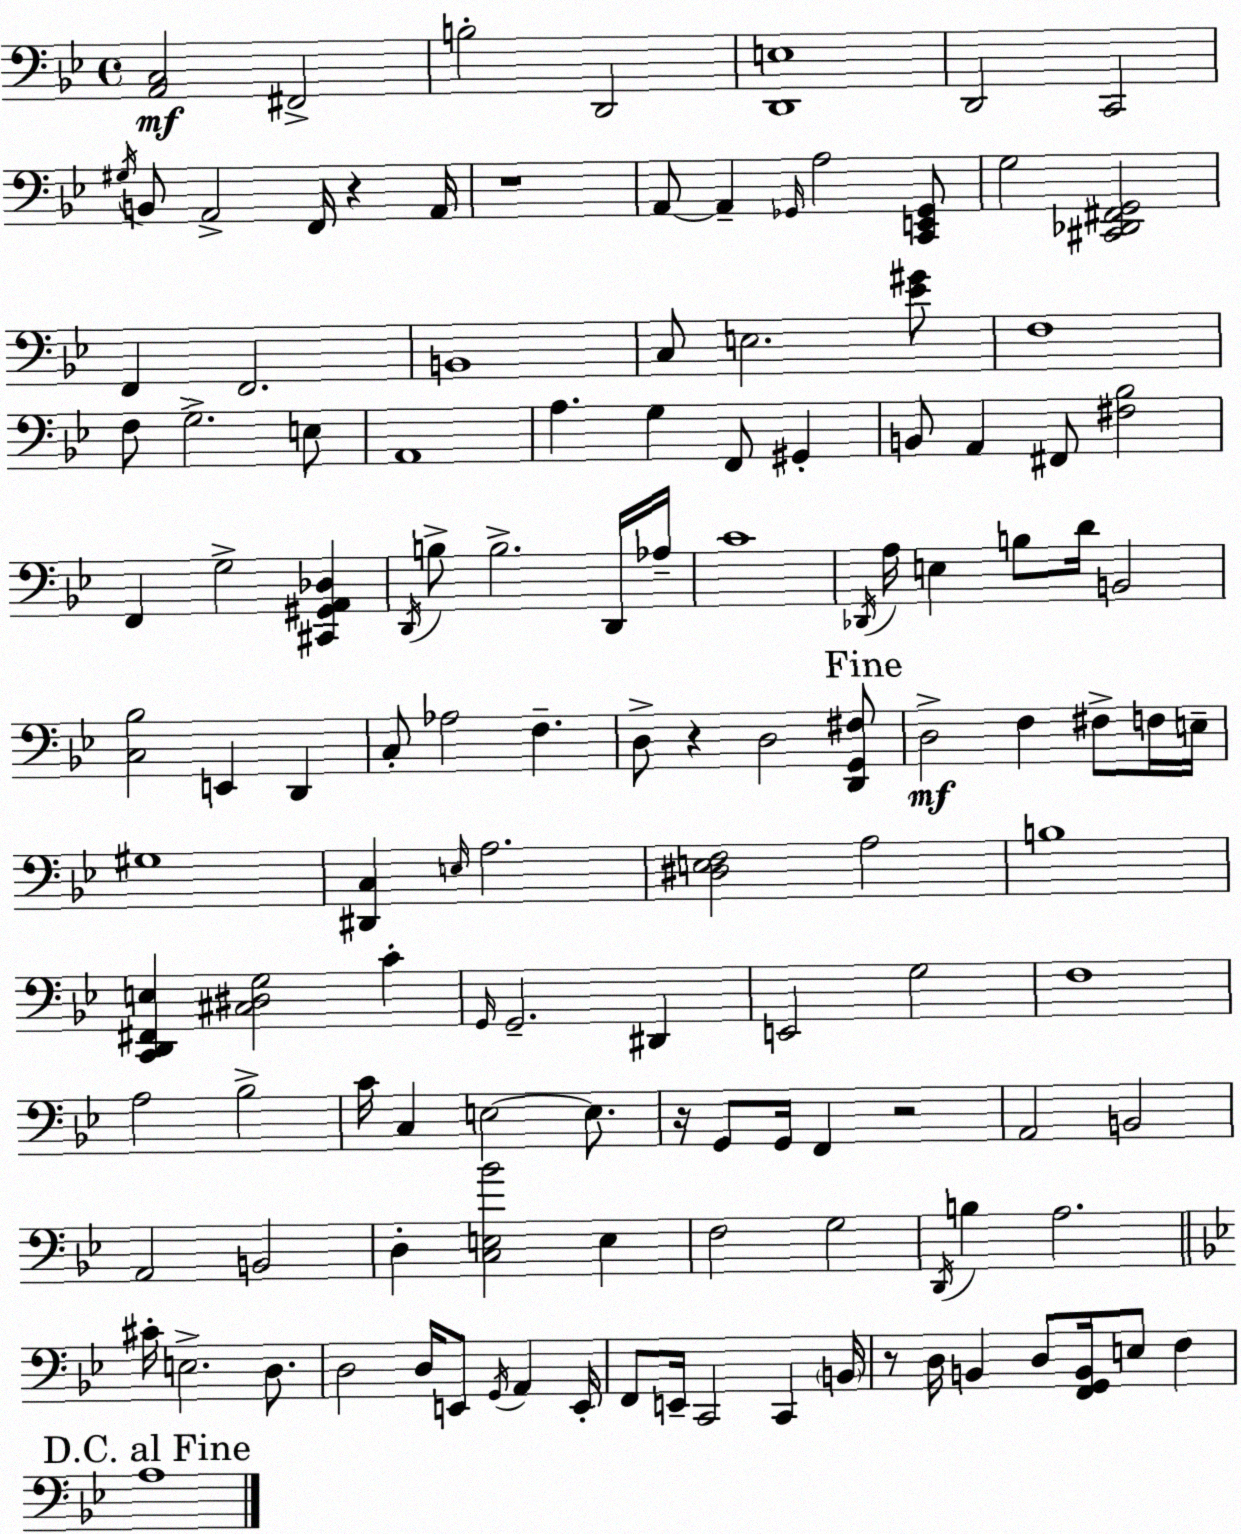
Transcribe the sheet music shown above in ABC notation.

X:1
T:
M:C
L:1/8
K:Bb clef=bass
!mf![A,,C,]4 !accent!^F,,4 | .=B,4 D,,4 | [D,,=E,]8 | D,,4 C,,4 |
{/^G,/2} =B,, !accent!A,,4 F,,/2 z2 A,,/2 | z8 | A,,- !tenuto!A,,2 {_G,,/2} A,4 [C,,=E,,_G,,] | G,4 [^C,,_D,,^F,,G,,]4 |
F,,2 F,,6 | =B,,8 | C, =E,6 [_E^G] | F,8 |
F, !accent!G,6 =E, | A,,8 | A,3 G,2 F,, .^G,,2 | =B,, A,,2 ^F,, [^F,_B,]4 |
F,,2 !accent!G,4 [^C,,^G,,A,,_D,]2 | {/D,,/2} !accent!=B, !accent!=B,6 D,,/2 !tenuto!_A,/2 | C8 | {/_D,,/2} A,/2 =E,2 =B, =D/2 =B,,4 |
[C,B,]4 =E,,2 D,,2 | .C, _A,4 !tenuto!F,3 | !accent!D, z2 D,4 [D,,G,,^F,] "^Fine"| !mf!!accent!D,4 F,2 !accent!^F, =F,/2 !tenuto!=E,/2 |
^G,8 | [^D,,C,]2 {=E,/2} A,6 | [^D,=E,F,]4 A,4 | =B,8 |
[C,,D,,^F,,=E,]2 [^C,^D,G,]4 .=C2 | {G,,/2} !tenuto!G,,6 ^D,,2 | =E,,4 G,4 | F,8 |
A,4 !accent!B,4 | C/2 C,2 =E,4- =E,3/2 | z/2 G,, G,,/2 F,,2 z4 | A,,4 =B,,4 |
A,,4 =B,,4 | .D,2 [C,=E,B]4 =E,2 | F,4 G,4 | {/D,,/2} =B,2 A,6 ||
K:Bb clef=bass
.^C/2 !accent!=E,6 D,3/2 | D,4 D,/2 =E,, {/G,,/2} A,,2 .=E,,/2 | F,, !tenuto!=E,,/2 C,,4 C,,2 =B,,/2 | z D,/2 =B,,2 D, [F,,G,,=B,,]/2 =E, F,2 |
A,8 "^D.C. al Fine"|]